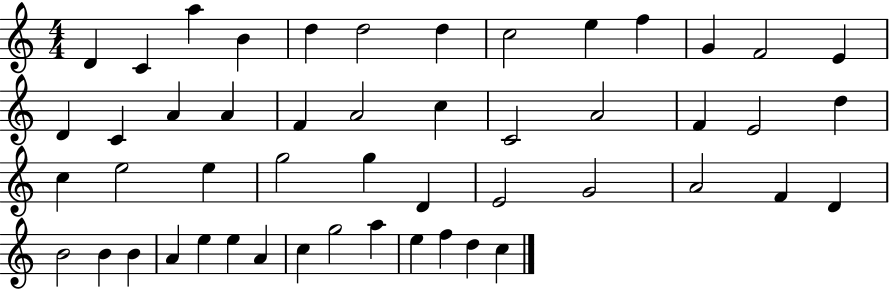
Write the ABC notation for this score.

X:1
T:
M:4/4
L:1/8
K:C
D2 C2 a2 B2 | d2 d4 d2 | c4 e2 f2 | G2 F4 E2 |
D2 C2 A2 A2 | F2 A4 c2 | C4 A4 | F2 E4 d2 |
c2 e4 e2 | g4 g2 D2 | E4 G4 | A4 F2 D2 |
B4 B2 B2 | A2 e2 e2 A2 | c2 g4 a2 | e2 f2 d2 c2 |]